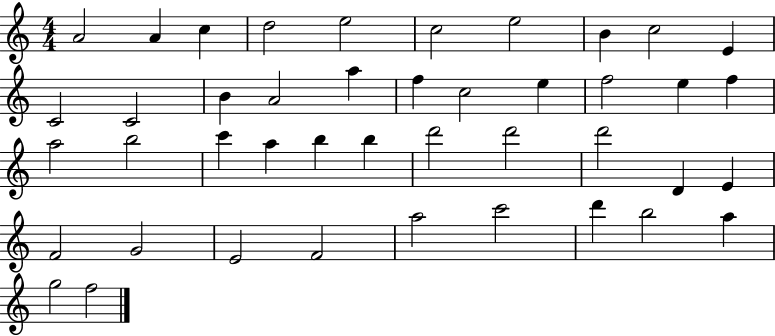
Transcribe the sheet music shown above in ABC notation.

X:1
T:
M:4/4
L:1/8
K:C
A4 A2 c2 | d4 e4 | c4 e4 | B2 c4 E2 |
C4 C4 | B2 A4 a2 | f2 c4 e2 | f4 e2 f2 |
a4 b4 | c'2 a2 b2 b2 | d'4 d'4 | d'4 D2 E2 |
F4 G4 | E4 F4 | a4 c'4 | d'2 b4 a2 |
g4 f4 |]